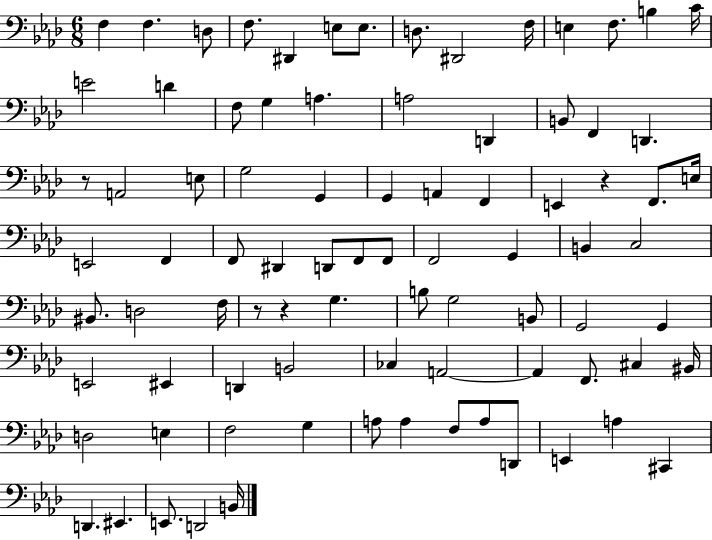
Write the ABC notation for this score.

X:1
T:
M:6/8
L:1/8
K:Ab clef=bass
F,2 F,3 =D, | F,3/2 ^D,,2 =E, =E,3/2 | =D,3/2 ^D,,4 F,/2 | =E,2 F,3/2 =B,2 C/2 |
=E4 =D2 | F, G,2 =A,3 | =A,4 =D,,2 | =B,, F,,2 =D,,3 |
z =A,,4 =E, | G,4 G,,2 | G,,2 =A,,2 F,,2 | =E,,2 z2 F,,3/2 =E,/2 |
=E,,4 F,,2 | F,, ^D,,2 =D,, F,, F,, | F,,4 G,,2 | =B,,2 C,4 |
^B,,3/2 =D,4 F,/2 | z z2 G,3 | =B, G,4 =B,, | G,,4 G,,2 |
=E,,4 ^E,,2 | =D,,2 =B,,4 | _C,2 =A,,4- | =A,,2 F,,3/2 ^C,2 ^B,,/2 |
=D,4 =E,2 | F,4 G,2 | =A, =A,2 F, =A, =D,, | =E,,2 =A,2 ^C,,2 |
=D,,3 ^E,,3 | =E,,3/2 =D,,4 =B,,/2 |]